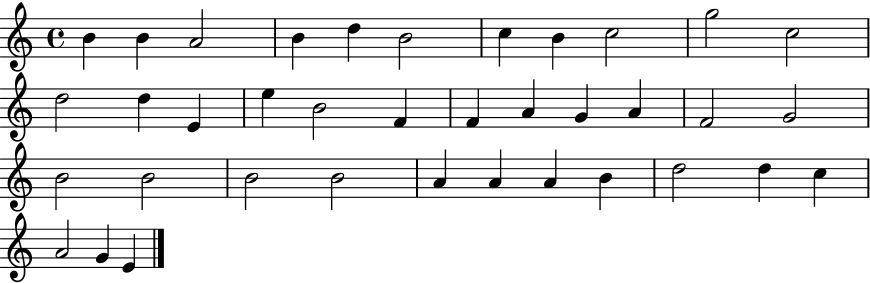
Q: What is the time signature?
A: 4/4